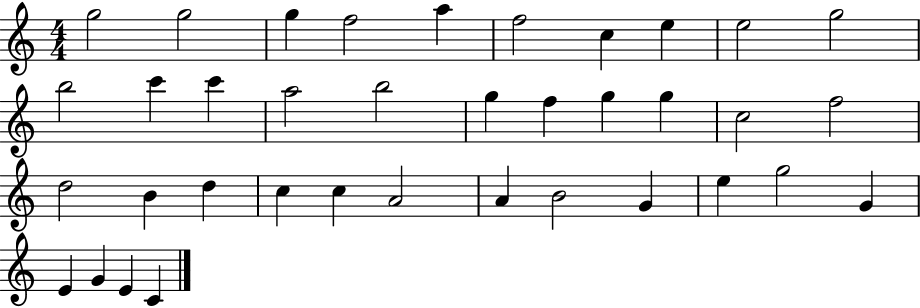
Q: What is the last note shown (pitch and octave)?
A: C4